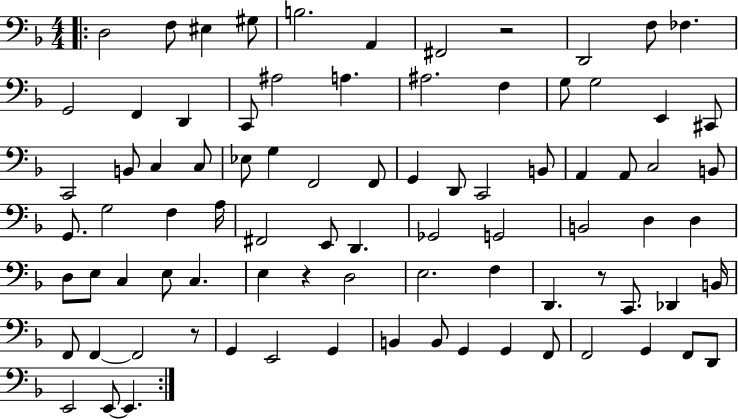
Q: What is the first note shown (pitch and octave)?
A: D3